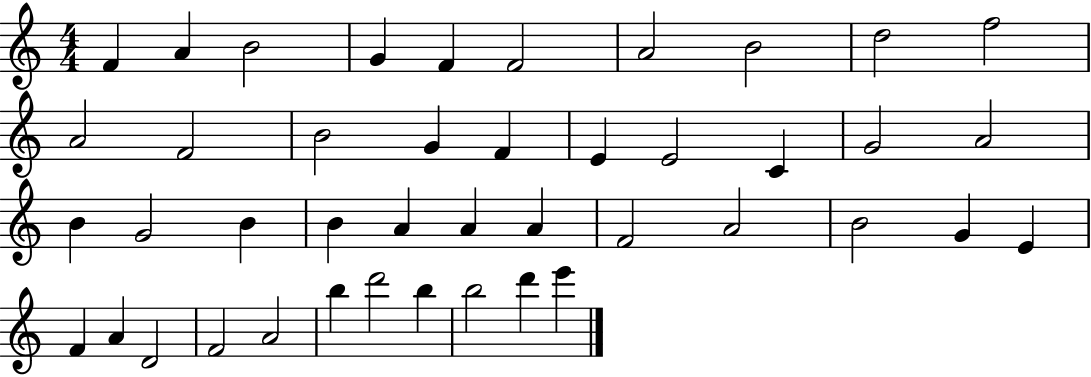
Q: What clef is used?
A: treble